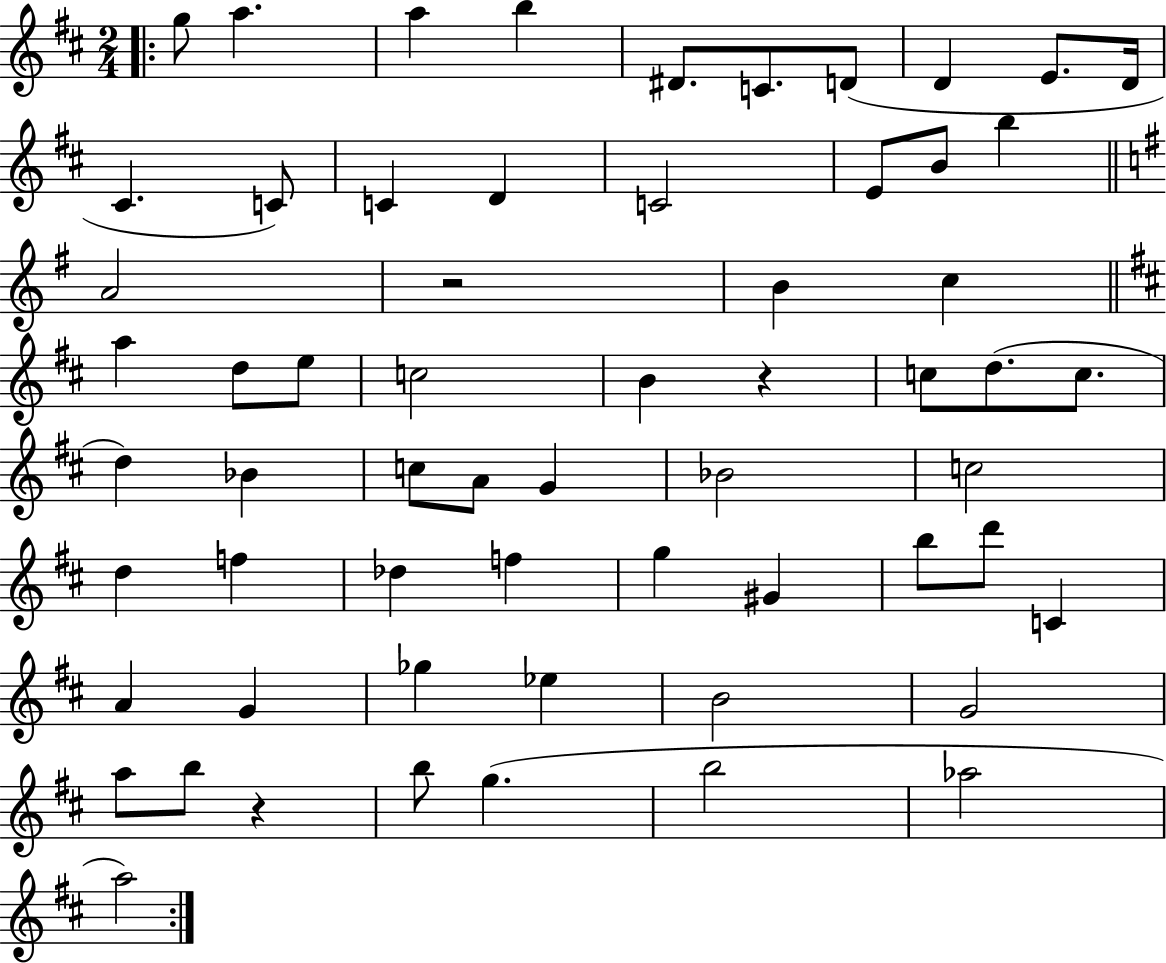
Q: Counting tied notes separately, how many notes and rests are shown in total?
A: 61